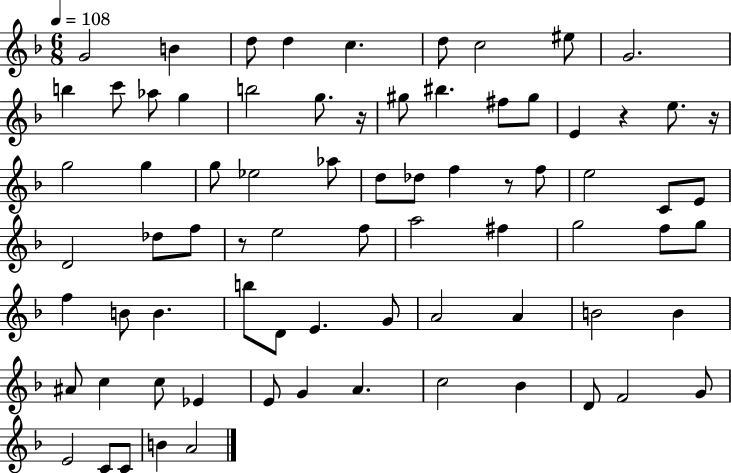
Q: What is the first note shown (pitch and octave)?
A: G4